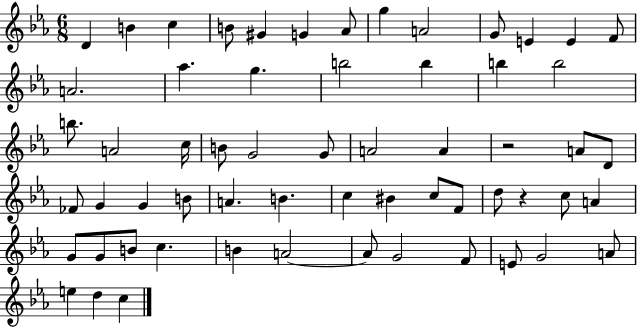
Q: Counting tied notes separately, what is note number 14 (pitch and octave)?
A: A4